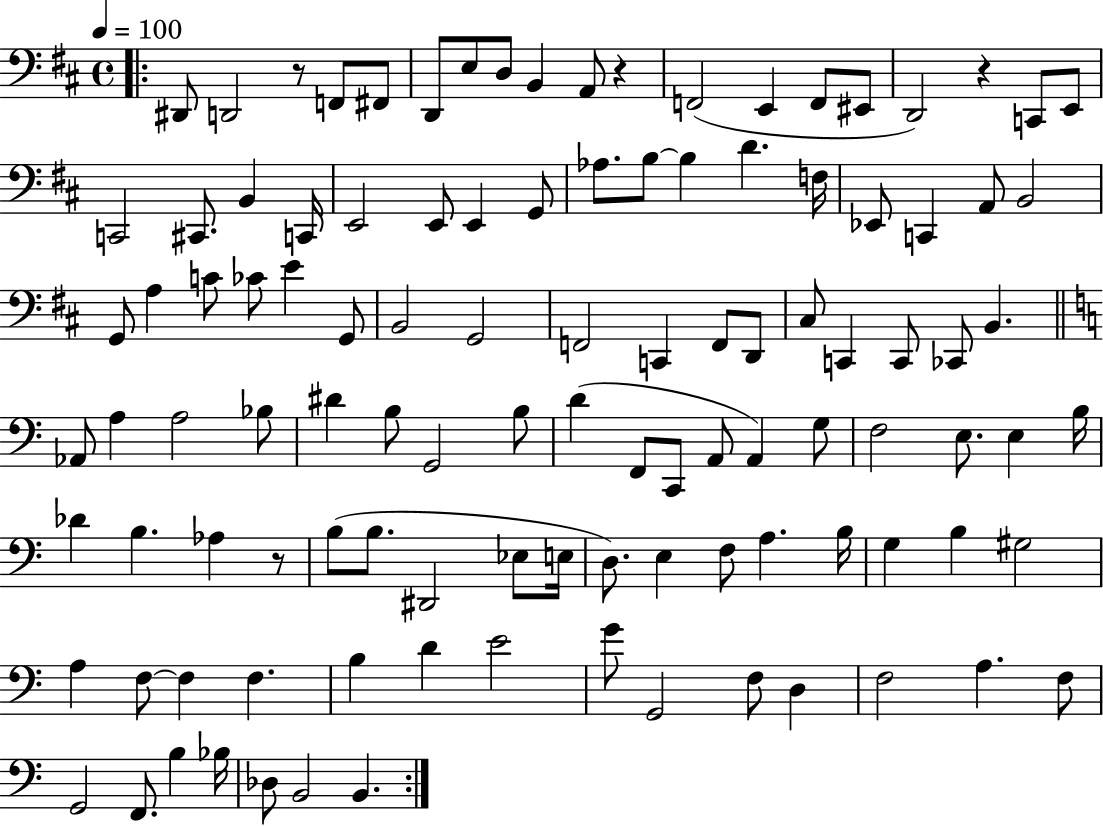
D#2/e D2/h R/e F2/e F#2/e D2/e E3/e D3/e B2/q A2/e R/q F2/h E2/q F2/e E#2/e D2/h R/q C2/e E2/e C2/h C#2/e. B2/q C2/s E2/h E2/e E2/q G2/e Ab3/e. B3/e B3/q D4/q. F3/s Eb2/e C2/q A2/e B2/h G2/e A3/q C4/e Cb4/e E4/q G2/e B2/h G2/h F2/h C2/q F2/e D2/e C#3/e C2/q C2/e Cb2/e B2/q. Ab2/e A3/q A3/h Bb3/e D#4/q B3/e G2/h B3/e D4/q F2/e C2/e A2/e A2/q G3/e F3/h E3/e. E3/q B3/s Db4/q B3/q. Ab3/q R/e B3/e B3/e. D#2/h Eb3/e E3/s D3/e. E3/q F3/e A3/q. B3/s G3/q B3/q G#3/h A3/q F3/e F3/q F3/q. B3/q D4/q E4/h G4/e G2/h F3/e D3/q F3/h A3/q. F3/e G2/h F2/e. B3/q Bb3/s Db3/e B2/h B2/q.